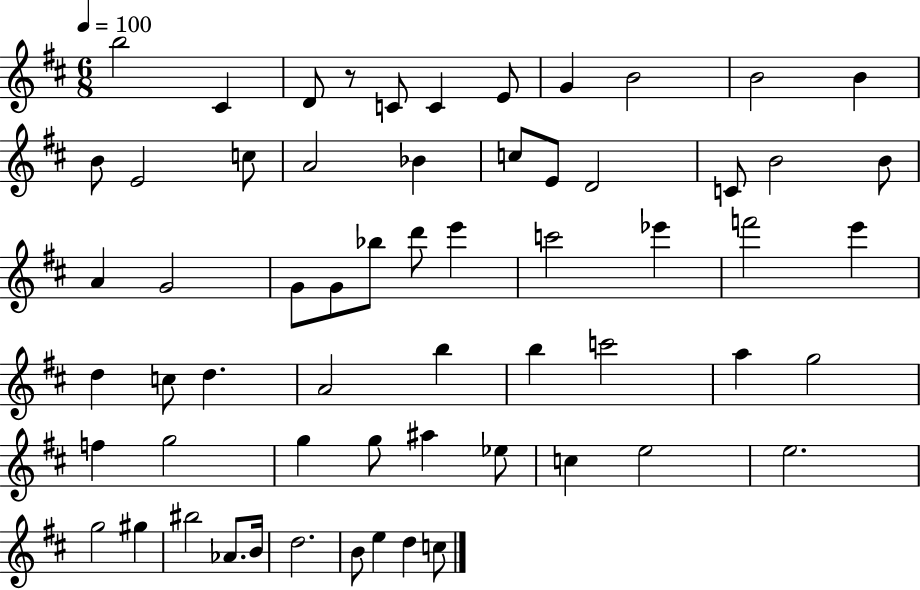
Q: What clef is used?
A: treble